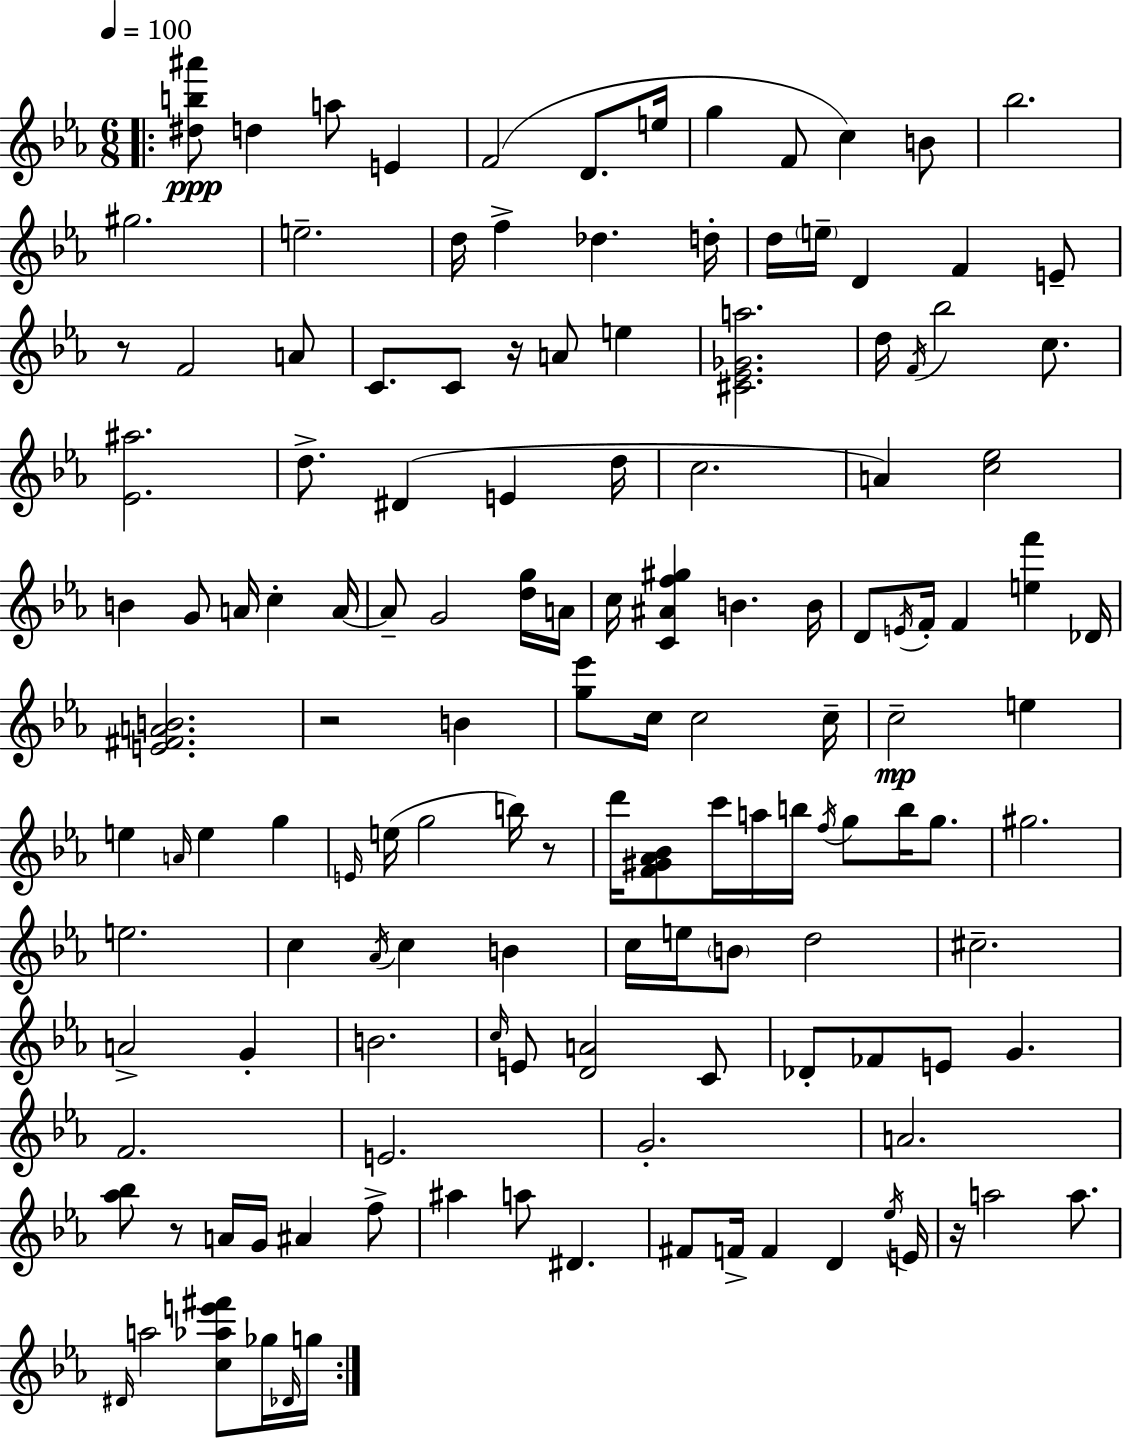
{
  \clef treble
  \numericTimeSignature
  \time 6/8
  \key c \minor
  \tempo 4 = 100
  \repeat volta 2 { \bar ".|:" <dis'' b'' ais'''>8\ppp d''4 a''8 e'4 | f'2( d'8. e''16 | g''4 f'8 c''4) b'8 | bes''2. | \break gis''2. | e''2.-- | d''16 f''4-> des''4. d''16-. | d''16 \parenthesize e''16-- d'4 f'4 e'8-- | \break r8 f'2 a'8 | c'8. c'8 r16 a'8 e''4 | <cis' ees' ges' a''>2. | d''16 \acciaccatura { f'16 } bes''2 c''8. | \break <ees' ais''>2. | d''8.-> dis'4( e'4 d''16 | c''2. | a'4) <c'' ees''>2 | \break b'4 g'8 a'16 c''4-. a'16~ | a'8-- g'2 <d'' g''>16 a'16 | c''16 <c' ais' f'' gis''>4 b'4. b'16 | d'8 \acciaccatura { e'16 } f'16-. f'4 <e'' f'''>4 des'16 | \break <e' fis' a' b'>2. | r2 b'4 | <g'' ees'''>8 c''16 c''2 c''16-- | c''2--\mp e''4 | \break e''4 \grace { a'16 } e''4 g''4 | \grace { e'16 }( e''16 g''2 b''16) r8 | d'''16 <f' gis' aes' bes'>8 c'''16 a''16 b''16 \acciaccatura { f''16 } g''8 b''16 g''8. | gis''2. | \break e''2. | c''4 \acciaccatura { aes'16 } c''4 b'4 | c''16 e''16 \parenthesize b'8 d''2 | cis''2.-- | \break a'2-> g'4-. | b'2. | \grace { c''16 } e'8 <d' a'>2 c'8 | des'8-. fes'8 e'8 g'4. | \break f'2. | e'2. | g'2.-. | a'2. | \break <aes'' bes''>8 r8 a'16 g'16 ais'4 f''8-> | ais''4 a''8 dis'4. | fis'8 f'16-> f'4 d'4 \acciaccatura { ees''16 } e'16 | r16 a''2 a''8. | \break \grace { dis'16 } a''2 <c'' aes'' e''' fis'''>8 ges''16 \grace { des'16 } g''16 | }
}